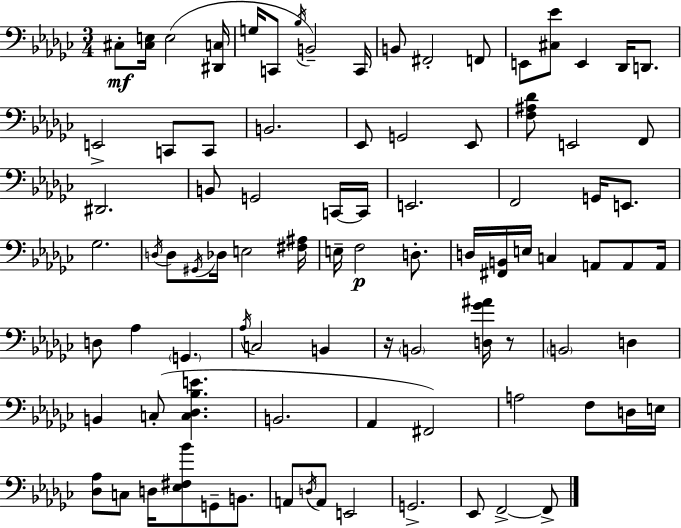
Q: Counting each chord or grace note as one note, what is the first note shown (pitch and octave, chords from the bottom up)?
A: C#3